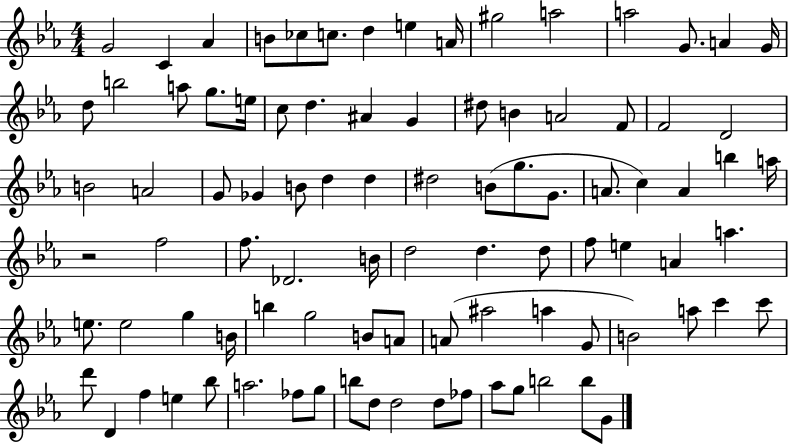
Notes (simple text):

G4/h C4/q Ab4/q B4/e Cb5/e C5/e. D5/q E5/q A4/s G#5/h A5/h A5/h G4/e. A4/q G4/s D5/e B5/h A5/e G5/e. E5/s C5/e D5/q. A#4/q G4/q D#5/e B4/q A4/h F4/e F4/h D4/h B4/h A4/h G4/e Gb4/q B4/e D5/q D5/q D#5/h B4/e G5/e. G4/e. A4/e. C5/q A4/q B5/q A5/s R/h F5/h F5/e. Db4/h. B4/s D5/h D5/q. D5/e F5/e E5/q A4/q A5/q. E5/e. E5/h G5/q B4/s B5/q G5/h B4/e A4/e A4/e A#5/h A5/q G4/e B4/h A5/e C6/q C6/e D6/e D4/q F5/q E5/q Bb5/e A5/h. Fb5/e G5/e B5/e D5/e D5/h D5/e Fb5/e Ab5/e G5/e B5/h B5/e G4/e